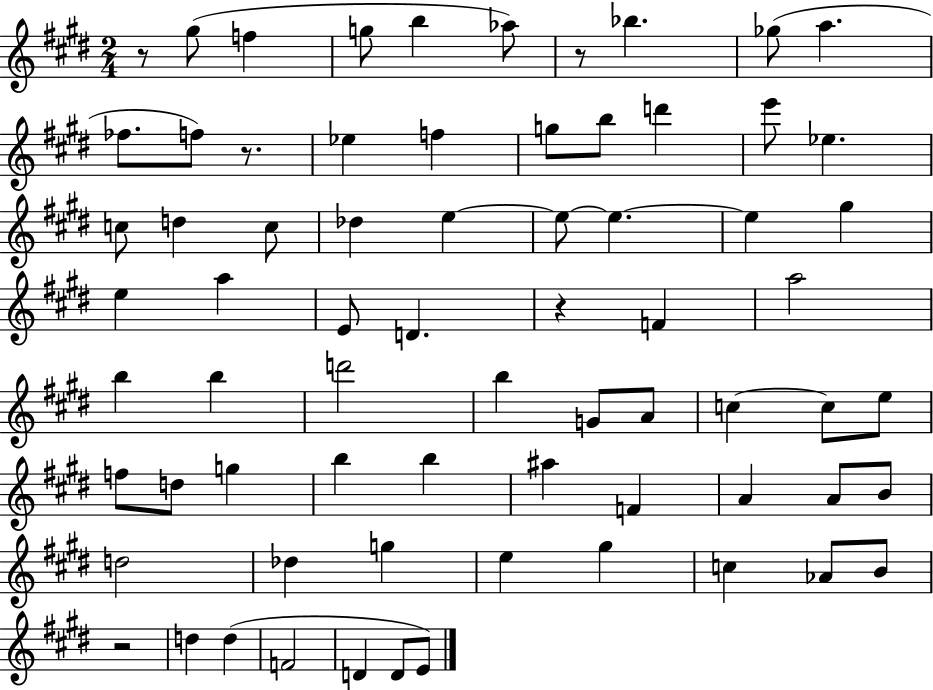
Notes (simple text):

R/e G#5/e F5/q G5/e B5/q Ab5/e R/e Bb5/q. Gb5/e A5/q. Fb5/e. F5/e R/e. Eb5/q F5/q G5/e B5/e D6/q E6/e Eb5/q. C5/e D5/q C5/e Db5/q E5/q E5/e E5/q. E5/q G#5/q E5/q A5/q E4/e D4/q. R/q F4/q A5/h B5/q B5/q D6/h B5/q G4/e A4/e C5/q C5/e E5/e F5/e D5/e G5/q B5/q B5/q A#5/q F4/q A4/q A4/e B4/e D5/h Db5/q G5/q E5/q G#5/q C5/q Ab4/e B4/e R/h D5/q D5/q F4/h D4/q D4/e E4/e